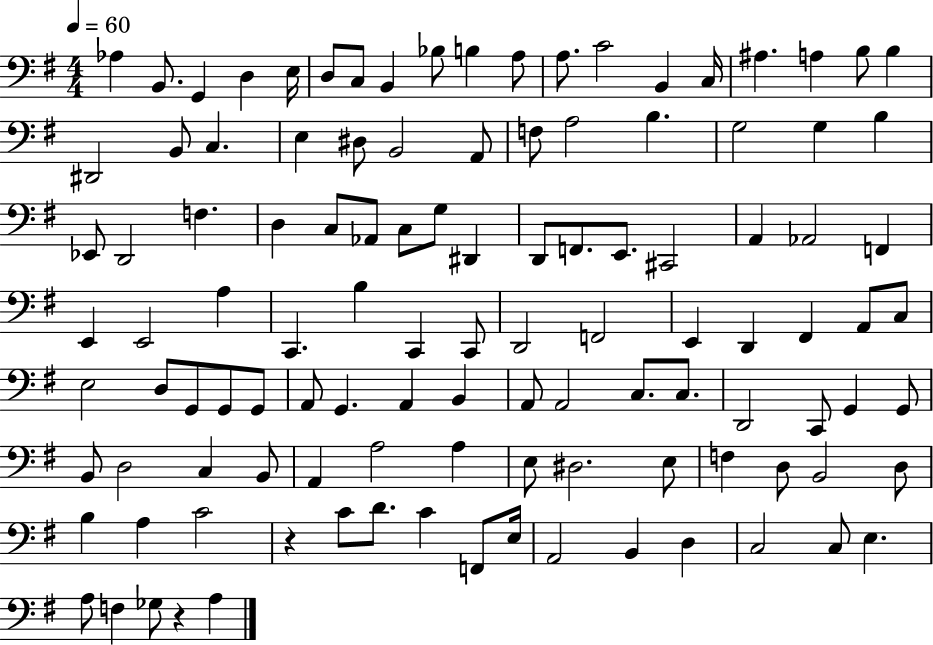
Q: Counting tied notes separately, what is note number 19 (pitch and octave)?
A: B3